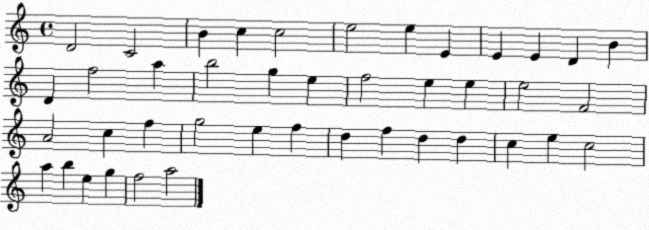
X:1
T:
M:C
L:1/8
K:C
D4 C4 | B2 c2 c4 | e4 e2 E2 | E2 E2 D2 B2 |
D2 f4 a2 | b4 g2 e2 | f4 e2 e2 | e4 F4 |
A4 c2 f2 | g4 e2 f2 | d2 f2 d2 d2 | c2 e2 c4 |
a2 b2 e2 g2 | f4 a4 |]